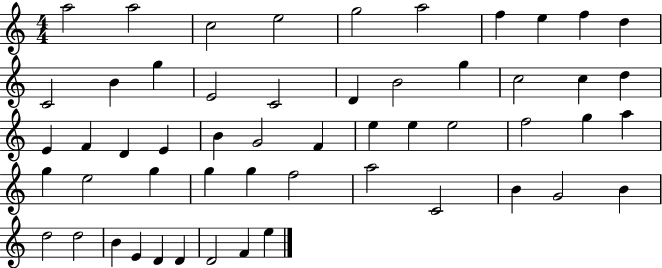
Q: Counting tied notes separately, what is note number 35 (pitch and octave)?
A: G5